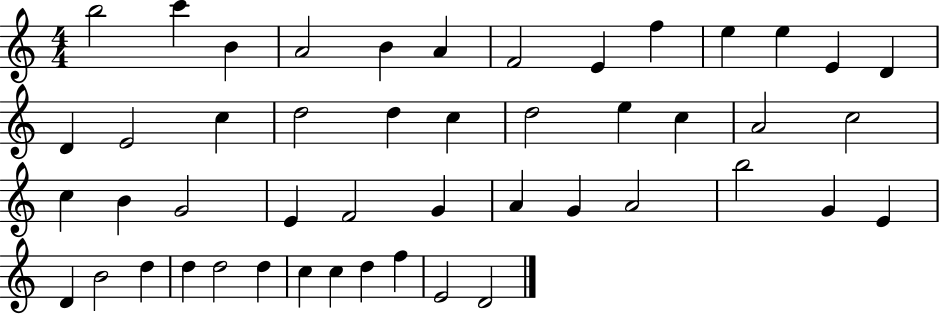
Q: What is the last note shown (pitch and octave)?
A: D4